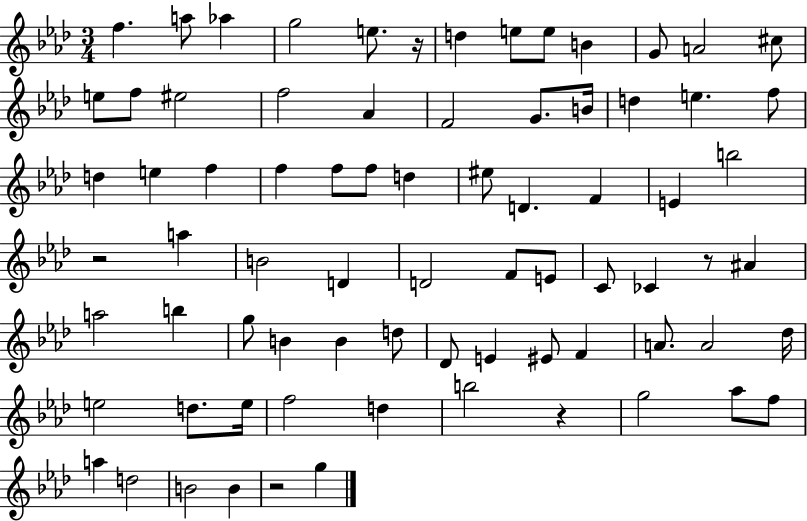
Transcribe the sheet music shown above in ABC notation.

X:1
T:
M:3/4
L:1/8
K:Ab
f3 =a _a2 | g4 =e3/2 z/2 | =d2 =e =e =B2 | G =A4 ^c |
=e f ^e4 | f4 A2 | F4 G3/2 =B/2 | =d2 =e3 f |
=d2 =e2 f2 | f2 f f =d2 | ^e =D3 F2 | =E2 =b4 |
z4 =a2 | =B4 =D2 | =D4 F =E | C _C2 z ^A2 |
=a4 =b2 | g =B2 =B2 =d | D =E2 ^E F2 | =A3/2 =A4 d/2 |
=e4 =d3/2 =e/2 | f4 =d2 | =b4 z2 | g4 a f |
=a2 =d4 | =B4 =B2 | z4 g2 |]